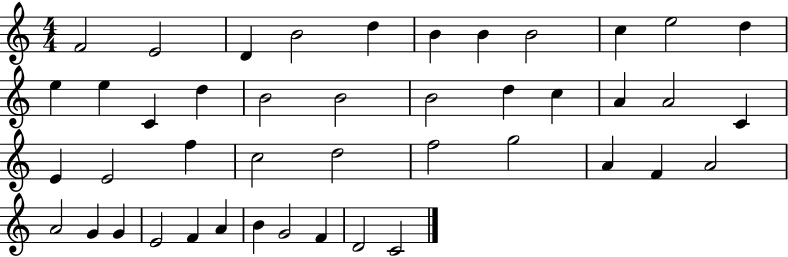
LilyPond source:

{
  \clef treble
  \numericTimeSignature
  \time 4/4
  \key c \major
  f'2 e'2 | d'4 b'2 d''4 | b'4 b'4 b'2 | c''4 e''2 d''4 | \break e''4 e''4 c'4 d''4 | b'2 b'2 | b'2 d''4 c''4 | a'4 a'2 c'4 | \break e'4 e'2 f''4 | c''2 d''2 | f''2 g''2 | a'4 f'4 a'2 | \break a'2 g'4 g'4 | e'2 f'4 a'4 | b'4 g'2 f'4 | d'2 c'2 | \break \bar "|."
}